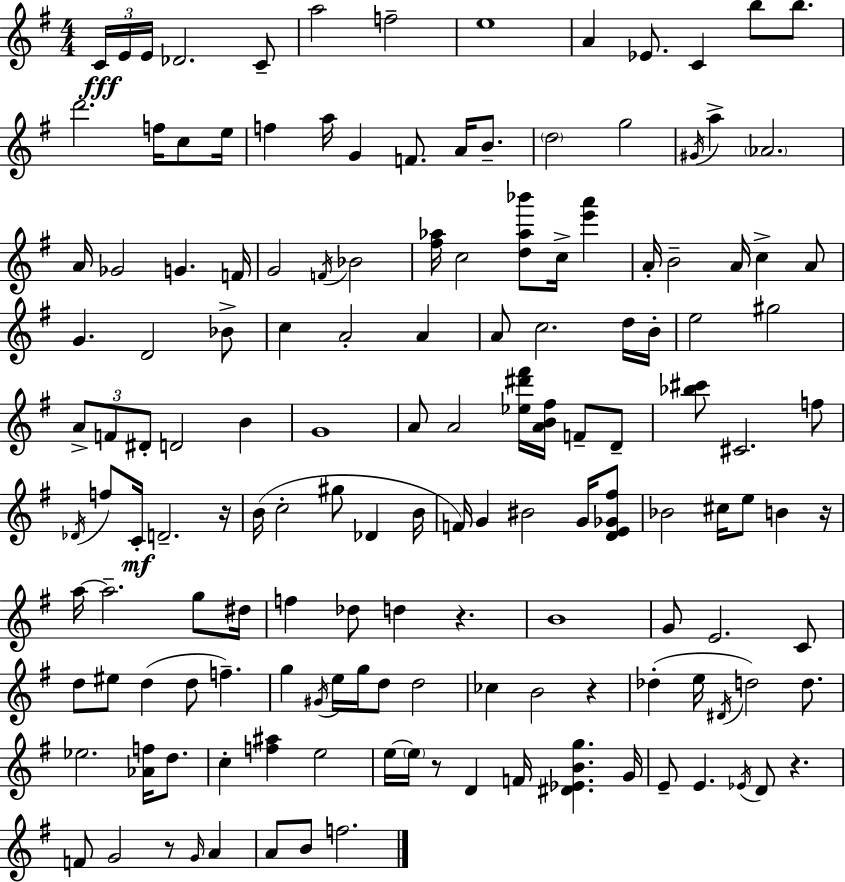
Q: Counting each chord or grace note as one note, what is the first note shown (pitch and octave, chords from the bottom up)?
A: C4